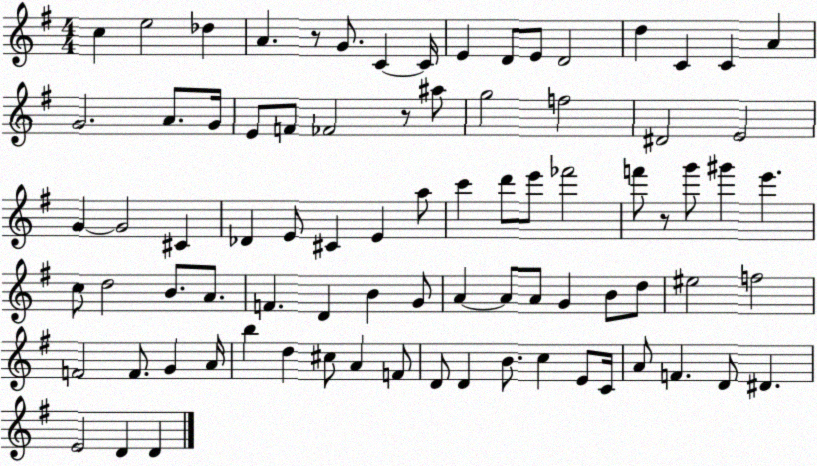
X:1
T:
M:4/4
L:1/8
K:G
c2 e4 _d2 | A3 z G3/2 C2- C/2 | E2 D E D4 | d2 C2 C2 A2 |
G6 A3/2 G/2 | E =F _F4 z ^a | g4 =f4 | ^D4 E4 |
G2- G4 ^C2 | _D2 E ^C2 E2 a | c'2 d' e' _f'4 | =f' z g' ^g'2 e'3 |
c d4 B3/2 A3/2 | =F3 D2 B2 G | A2- A A G2 B d | ^e4 =f4 |
=F4 =F3/2 G2 A/2 | b2 d2 ^c A2 =F | D D2 B3/2 c2 E C/2 | A =F3 D ^D3 |
E4 D2 D2 |]